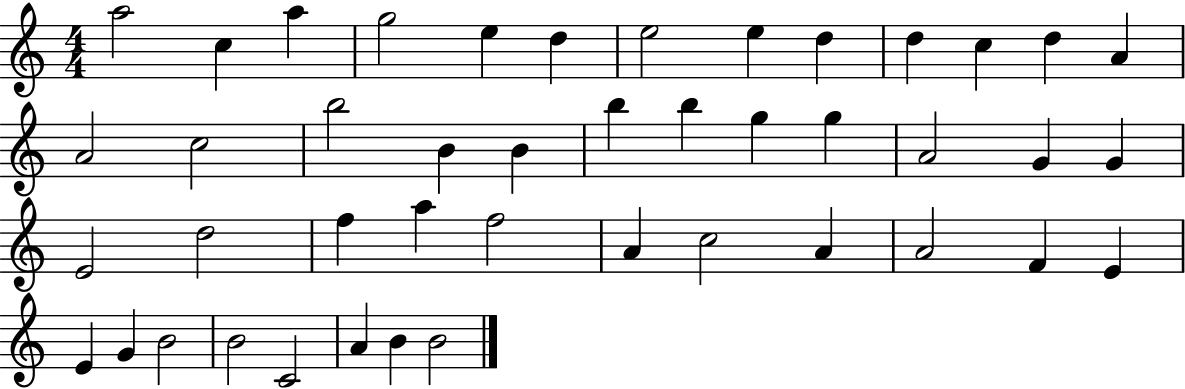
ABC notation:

X:1
T:
M:4/4
L:1/8
K:C
a4 c2 a2 | g4 e2 d2 | e4 e2 d2 | d2 c2 d2 A2 |
A4 c4 | b4 B2 B2 | b2 b2 g2 g2 | A4 G2 G2 |
E4 d4 | f2 a2 f4 | A2 c4 A2 | A4 F2 E2 |
E2 G2 B4 | B4 C4 | A2 B2 B4 |]